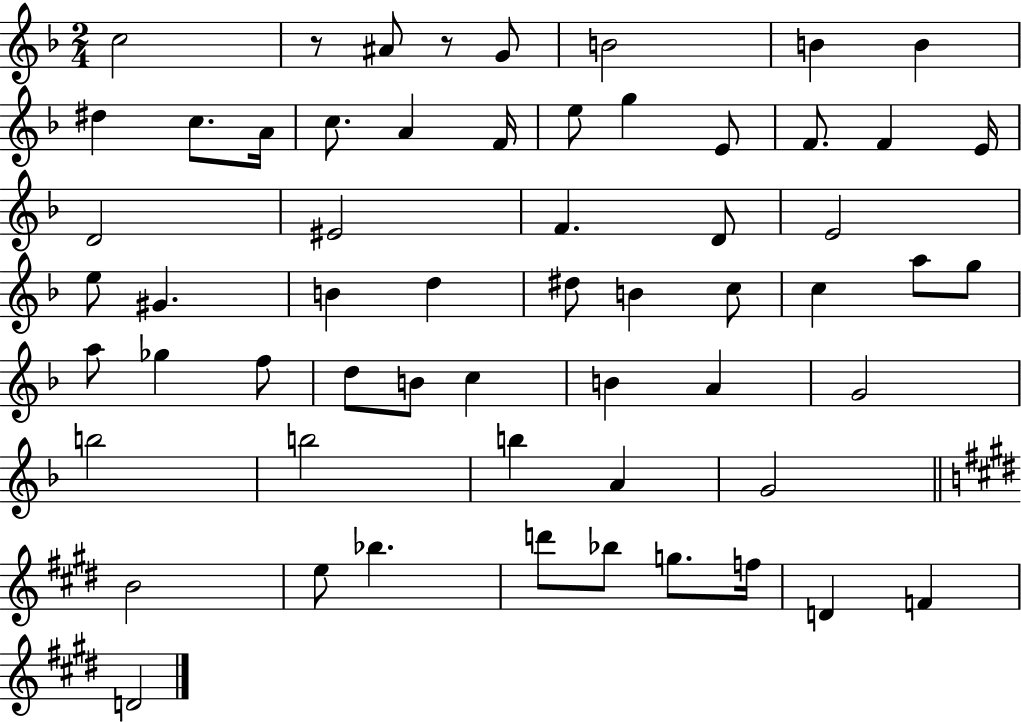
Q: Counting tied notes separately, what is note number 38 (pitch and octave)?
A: B4